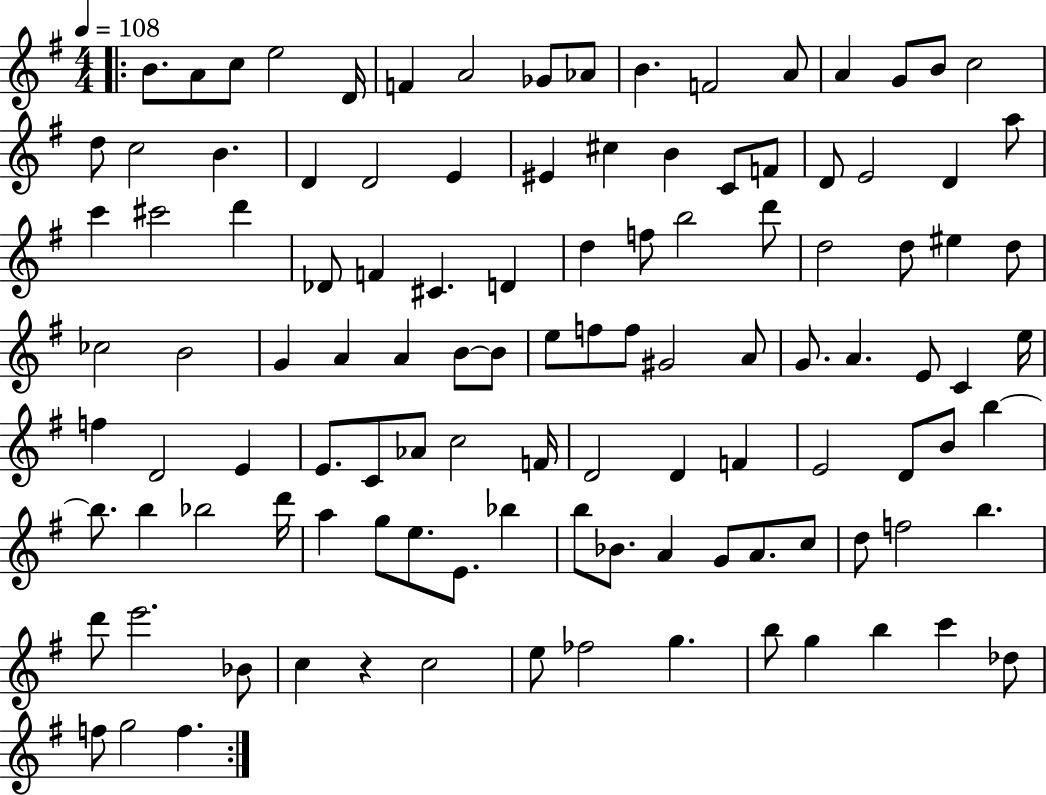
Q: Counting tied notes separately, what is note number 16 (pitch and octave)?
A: C5